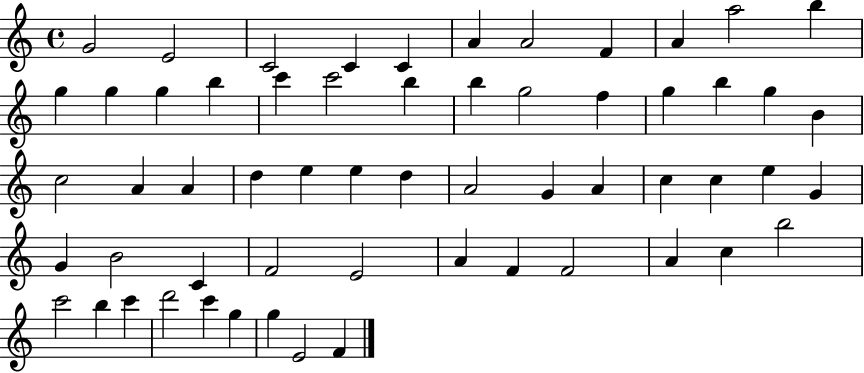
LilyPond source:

{
  \clef treble
  \time 4/4
  \defaultTimeSignature
  \key c \major
  g'2 e'2 | c'2 c'4 c'4 | a'4 a'2 f'4 | a'4 a''2 b''4 | \break g''4 g''4 g''4 b''4 | c'''4 c'''2 b''4 | b''4 g''2 f''4 | g''4 b''4 g''4 b'4 | \break c''2 a'4 a'4 | d''4 e''4 e''4 d''4 | a'2 g'4 a'4 | c''4 c''4 e''4 g'4 | \break g'4 b'2 c'4 | f'2 e'2 | a'4 f'4 f'2 | a'4 c''4 b''2 | \break c'''2 b''4 c'''4 | d'''2 c'''4 g''4 | g''4 e'2 f'4 | \bar "|."
}